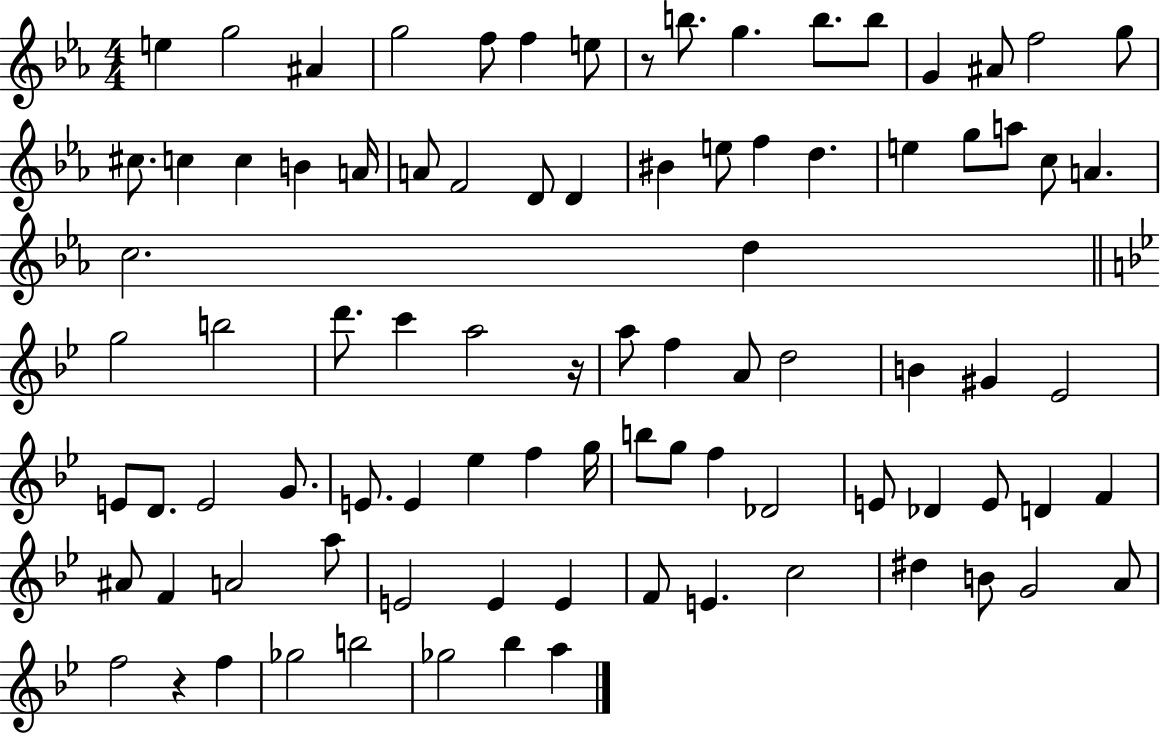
{
  \clef treble
  \numericTimeSignature
  \time 4/4
  \key ees \major
  e''4 g''2 ais'4 | g''2 f''8 f''4 e''8 | r8 b''8. g''4. b''8. b''8 | g'4 ais'8 f''2 g''8 | \break cis''8. c''4 c''4 b'4 a'16 | a'8 f'2 d'8 d'4 | bis'4 e''8 f''4 d''4. | e''4 g''8 a''8 c''8 a'4. | \break c''2. d''4 | \bar "||" \break \key g \minor g''2 b''2 | d'''8. c'''4 a''2 r16 | a''8 f''4 a'8 d''2 | b'4 gis'4 ees'2 | \break e'8 d'8. e'2 g'8. | e'8. e'4 ees''4 f''4 g''16 | b''8 g''8 f''4 des'2 | e'8 des'4 e'8 d'4 f'4 | \break ais'8 f'4 a'2 a''8 | e'2 e'4 e'4 | f'8 e'4. c''2 | dis''4 b'8 g'2 a'8 | \break f''2 r4 f''4 | ges''2 b''2 | ges''2 bes''4 a''4 | \bar "|."
}